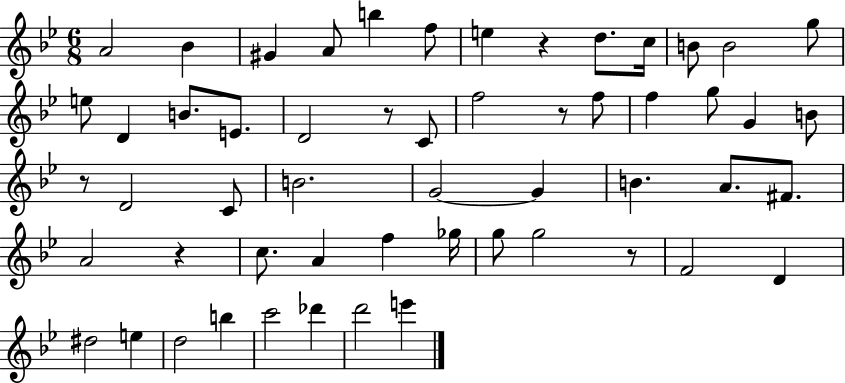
A4/h Bb4/q G#4/q A4/e B5/q F5/e E5/q R/q D5/e. C5/s B4/e B4/h G5/e E5/e D4/q B4/e. E4/e. D4/h R/e C4/e F5/h R/e F5/e F5/q G5/e G4/q B4/e R/e D4/h C4/e B4/h. G4/h G4/q B4/q. A4/e. F#4/e. A4/h R/q C5/e. A4/q F5/q Gb5/s G5/e G5/h R/e F4/h D4/q D#5/h E5/q D5/h B5/q C6/h Db6/q D6/h E6/q